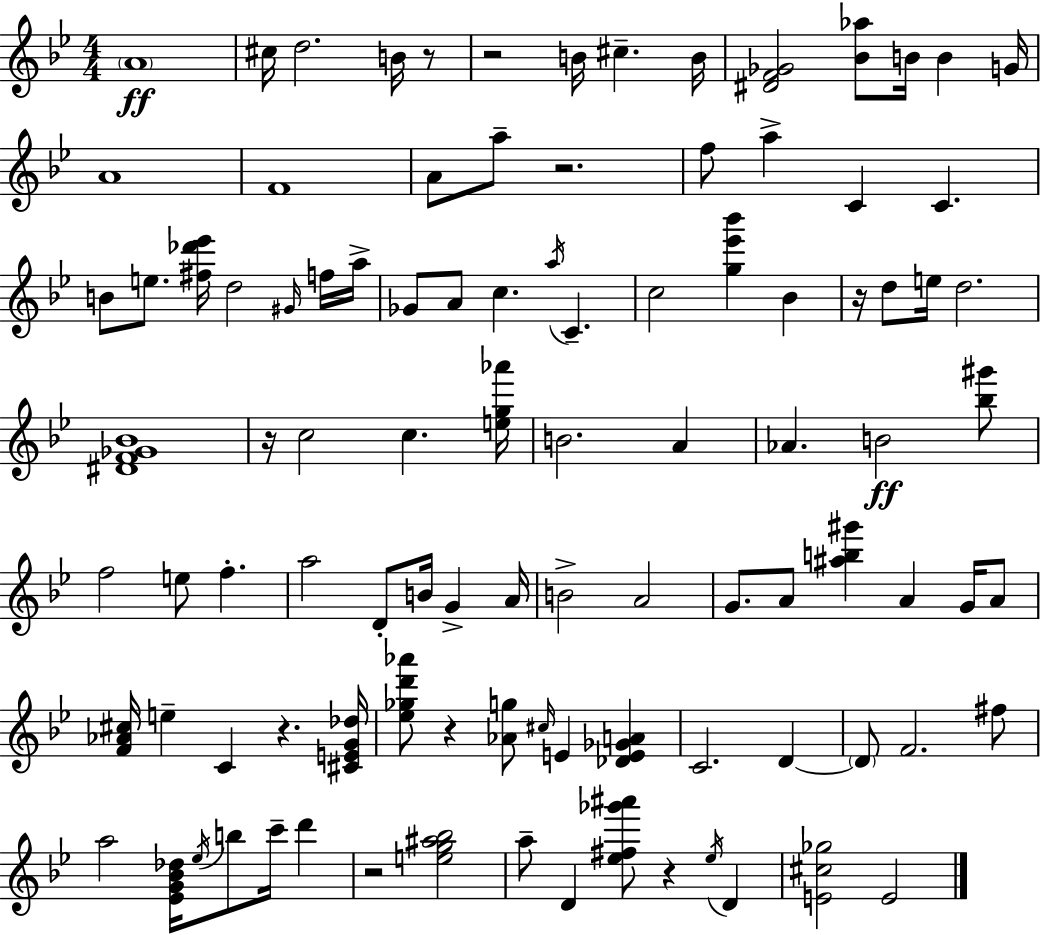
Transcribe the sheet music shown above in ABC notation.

X:1
T:
M:4/4
L:1/8
K:Bb
!ff!A8 | ^c/2 d6 =B/2 z | z4 =B/2 !tenuto!^c3 =B/2 | [^DF_G]4 [B_a] =B/2 =B2 =G/2 |
A8 | F8 | A !tenuto!a z6 | f !accent!a2 C2 C3 |
=B =e3/2 [^f_d'_e']/2 =d4 {^G/2} =f/2 !accent!a/2 | _G A c3 {/a/2} !tenuto!C3 | c4 [ge'b']2 B2 | z/2 d =e/2 d6 |
[^DF_GB]8 | z/2 c4 c3 [=eg_a']/2 | =B6 A2 | _A3 !ff!=B4 [_b^g'] |
f4 =e .f3 | a4 .D =B/2 !accent!G2 A/2 | !accent!=B4 A4 | G3/2 A [^a=b^g']2 =A2 =G/2 =A |
[F_A^c]/2 !tenuto!=e2 =C2 z3 [^C=EG_d]/2 | [e_gd'_a'] z2 [_A=g] {^c/2} =E2 [_D=E_G=A]2 | C6 D2- | D F6 ^f |
a4 [EGB_d]/2 {/e/2} =b !tenuto!c'/2 =d'2 | z4 [=eg^ab]4 | !tenuto!a D2 [e^f_g'^a'] z2 {/e/2} D2 | [=E^c_g]4 =E4 |]